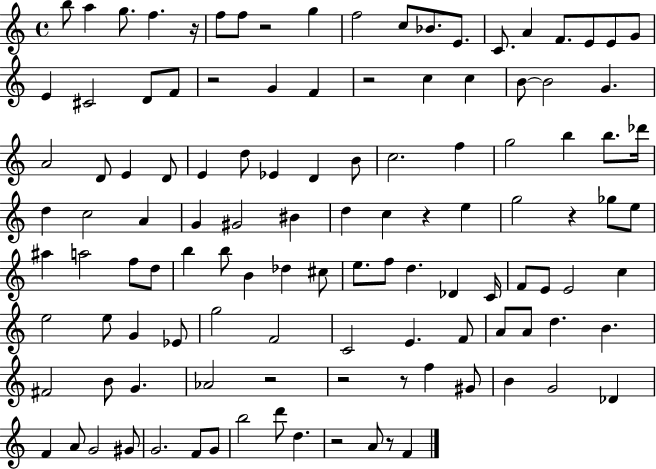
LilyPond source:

{
  \clef treble
  \time 4/4
  \defaultTimeSignature
  \key c \major
  b''8 a''4 g''8. f''4. r16 | f''8 f''8 r2 g''4 | f''2 c''8 bes'8. e'8. | c'8. a'4 f'8. e'8 e'8 g'8 | \break e'4 cis'2 d'8 f'8 | r2 g'4 f'4 | r2 c''4 c''4 | b'8~ b'2 g'4. | \break a'2 d'8 e'4 d'8 | e'4 d''8 ees'4 d'4 b'8 | c''2. f''4 | g''2 b''4 b''8. des'''16 | \break d''4 c''2 a'4 | g'4 gis'2 bis'4 | d''4 c''4 r4 e''4 | g''2 r4 ges''8 e''8 | \break ais''4 a''2 f''8 d''8 | b''4 b''8 b'4 des''4 cis''8 | e''8. f''8 d''4. des'4 c'16 | f'8 e'8 e'2 c''4 | \break e''2 e''8 g'4 ees'8 | g''2 f'2 | c'2 e'4. f'8 | a'8 a'8 d''4. b'4. | \break fis'2 b'8 g'4. | aes'2 r2 | r2 r8 f''4 gis'8 | b'4 g'2 des'4 | \break f'4 a'8 g'2 gis'8 | g'2. f'8 g'8 | b''2 d'''8 d''4. | r2 a'8 r8 f'4 | \break \bar "|."
}